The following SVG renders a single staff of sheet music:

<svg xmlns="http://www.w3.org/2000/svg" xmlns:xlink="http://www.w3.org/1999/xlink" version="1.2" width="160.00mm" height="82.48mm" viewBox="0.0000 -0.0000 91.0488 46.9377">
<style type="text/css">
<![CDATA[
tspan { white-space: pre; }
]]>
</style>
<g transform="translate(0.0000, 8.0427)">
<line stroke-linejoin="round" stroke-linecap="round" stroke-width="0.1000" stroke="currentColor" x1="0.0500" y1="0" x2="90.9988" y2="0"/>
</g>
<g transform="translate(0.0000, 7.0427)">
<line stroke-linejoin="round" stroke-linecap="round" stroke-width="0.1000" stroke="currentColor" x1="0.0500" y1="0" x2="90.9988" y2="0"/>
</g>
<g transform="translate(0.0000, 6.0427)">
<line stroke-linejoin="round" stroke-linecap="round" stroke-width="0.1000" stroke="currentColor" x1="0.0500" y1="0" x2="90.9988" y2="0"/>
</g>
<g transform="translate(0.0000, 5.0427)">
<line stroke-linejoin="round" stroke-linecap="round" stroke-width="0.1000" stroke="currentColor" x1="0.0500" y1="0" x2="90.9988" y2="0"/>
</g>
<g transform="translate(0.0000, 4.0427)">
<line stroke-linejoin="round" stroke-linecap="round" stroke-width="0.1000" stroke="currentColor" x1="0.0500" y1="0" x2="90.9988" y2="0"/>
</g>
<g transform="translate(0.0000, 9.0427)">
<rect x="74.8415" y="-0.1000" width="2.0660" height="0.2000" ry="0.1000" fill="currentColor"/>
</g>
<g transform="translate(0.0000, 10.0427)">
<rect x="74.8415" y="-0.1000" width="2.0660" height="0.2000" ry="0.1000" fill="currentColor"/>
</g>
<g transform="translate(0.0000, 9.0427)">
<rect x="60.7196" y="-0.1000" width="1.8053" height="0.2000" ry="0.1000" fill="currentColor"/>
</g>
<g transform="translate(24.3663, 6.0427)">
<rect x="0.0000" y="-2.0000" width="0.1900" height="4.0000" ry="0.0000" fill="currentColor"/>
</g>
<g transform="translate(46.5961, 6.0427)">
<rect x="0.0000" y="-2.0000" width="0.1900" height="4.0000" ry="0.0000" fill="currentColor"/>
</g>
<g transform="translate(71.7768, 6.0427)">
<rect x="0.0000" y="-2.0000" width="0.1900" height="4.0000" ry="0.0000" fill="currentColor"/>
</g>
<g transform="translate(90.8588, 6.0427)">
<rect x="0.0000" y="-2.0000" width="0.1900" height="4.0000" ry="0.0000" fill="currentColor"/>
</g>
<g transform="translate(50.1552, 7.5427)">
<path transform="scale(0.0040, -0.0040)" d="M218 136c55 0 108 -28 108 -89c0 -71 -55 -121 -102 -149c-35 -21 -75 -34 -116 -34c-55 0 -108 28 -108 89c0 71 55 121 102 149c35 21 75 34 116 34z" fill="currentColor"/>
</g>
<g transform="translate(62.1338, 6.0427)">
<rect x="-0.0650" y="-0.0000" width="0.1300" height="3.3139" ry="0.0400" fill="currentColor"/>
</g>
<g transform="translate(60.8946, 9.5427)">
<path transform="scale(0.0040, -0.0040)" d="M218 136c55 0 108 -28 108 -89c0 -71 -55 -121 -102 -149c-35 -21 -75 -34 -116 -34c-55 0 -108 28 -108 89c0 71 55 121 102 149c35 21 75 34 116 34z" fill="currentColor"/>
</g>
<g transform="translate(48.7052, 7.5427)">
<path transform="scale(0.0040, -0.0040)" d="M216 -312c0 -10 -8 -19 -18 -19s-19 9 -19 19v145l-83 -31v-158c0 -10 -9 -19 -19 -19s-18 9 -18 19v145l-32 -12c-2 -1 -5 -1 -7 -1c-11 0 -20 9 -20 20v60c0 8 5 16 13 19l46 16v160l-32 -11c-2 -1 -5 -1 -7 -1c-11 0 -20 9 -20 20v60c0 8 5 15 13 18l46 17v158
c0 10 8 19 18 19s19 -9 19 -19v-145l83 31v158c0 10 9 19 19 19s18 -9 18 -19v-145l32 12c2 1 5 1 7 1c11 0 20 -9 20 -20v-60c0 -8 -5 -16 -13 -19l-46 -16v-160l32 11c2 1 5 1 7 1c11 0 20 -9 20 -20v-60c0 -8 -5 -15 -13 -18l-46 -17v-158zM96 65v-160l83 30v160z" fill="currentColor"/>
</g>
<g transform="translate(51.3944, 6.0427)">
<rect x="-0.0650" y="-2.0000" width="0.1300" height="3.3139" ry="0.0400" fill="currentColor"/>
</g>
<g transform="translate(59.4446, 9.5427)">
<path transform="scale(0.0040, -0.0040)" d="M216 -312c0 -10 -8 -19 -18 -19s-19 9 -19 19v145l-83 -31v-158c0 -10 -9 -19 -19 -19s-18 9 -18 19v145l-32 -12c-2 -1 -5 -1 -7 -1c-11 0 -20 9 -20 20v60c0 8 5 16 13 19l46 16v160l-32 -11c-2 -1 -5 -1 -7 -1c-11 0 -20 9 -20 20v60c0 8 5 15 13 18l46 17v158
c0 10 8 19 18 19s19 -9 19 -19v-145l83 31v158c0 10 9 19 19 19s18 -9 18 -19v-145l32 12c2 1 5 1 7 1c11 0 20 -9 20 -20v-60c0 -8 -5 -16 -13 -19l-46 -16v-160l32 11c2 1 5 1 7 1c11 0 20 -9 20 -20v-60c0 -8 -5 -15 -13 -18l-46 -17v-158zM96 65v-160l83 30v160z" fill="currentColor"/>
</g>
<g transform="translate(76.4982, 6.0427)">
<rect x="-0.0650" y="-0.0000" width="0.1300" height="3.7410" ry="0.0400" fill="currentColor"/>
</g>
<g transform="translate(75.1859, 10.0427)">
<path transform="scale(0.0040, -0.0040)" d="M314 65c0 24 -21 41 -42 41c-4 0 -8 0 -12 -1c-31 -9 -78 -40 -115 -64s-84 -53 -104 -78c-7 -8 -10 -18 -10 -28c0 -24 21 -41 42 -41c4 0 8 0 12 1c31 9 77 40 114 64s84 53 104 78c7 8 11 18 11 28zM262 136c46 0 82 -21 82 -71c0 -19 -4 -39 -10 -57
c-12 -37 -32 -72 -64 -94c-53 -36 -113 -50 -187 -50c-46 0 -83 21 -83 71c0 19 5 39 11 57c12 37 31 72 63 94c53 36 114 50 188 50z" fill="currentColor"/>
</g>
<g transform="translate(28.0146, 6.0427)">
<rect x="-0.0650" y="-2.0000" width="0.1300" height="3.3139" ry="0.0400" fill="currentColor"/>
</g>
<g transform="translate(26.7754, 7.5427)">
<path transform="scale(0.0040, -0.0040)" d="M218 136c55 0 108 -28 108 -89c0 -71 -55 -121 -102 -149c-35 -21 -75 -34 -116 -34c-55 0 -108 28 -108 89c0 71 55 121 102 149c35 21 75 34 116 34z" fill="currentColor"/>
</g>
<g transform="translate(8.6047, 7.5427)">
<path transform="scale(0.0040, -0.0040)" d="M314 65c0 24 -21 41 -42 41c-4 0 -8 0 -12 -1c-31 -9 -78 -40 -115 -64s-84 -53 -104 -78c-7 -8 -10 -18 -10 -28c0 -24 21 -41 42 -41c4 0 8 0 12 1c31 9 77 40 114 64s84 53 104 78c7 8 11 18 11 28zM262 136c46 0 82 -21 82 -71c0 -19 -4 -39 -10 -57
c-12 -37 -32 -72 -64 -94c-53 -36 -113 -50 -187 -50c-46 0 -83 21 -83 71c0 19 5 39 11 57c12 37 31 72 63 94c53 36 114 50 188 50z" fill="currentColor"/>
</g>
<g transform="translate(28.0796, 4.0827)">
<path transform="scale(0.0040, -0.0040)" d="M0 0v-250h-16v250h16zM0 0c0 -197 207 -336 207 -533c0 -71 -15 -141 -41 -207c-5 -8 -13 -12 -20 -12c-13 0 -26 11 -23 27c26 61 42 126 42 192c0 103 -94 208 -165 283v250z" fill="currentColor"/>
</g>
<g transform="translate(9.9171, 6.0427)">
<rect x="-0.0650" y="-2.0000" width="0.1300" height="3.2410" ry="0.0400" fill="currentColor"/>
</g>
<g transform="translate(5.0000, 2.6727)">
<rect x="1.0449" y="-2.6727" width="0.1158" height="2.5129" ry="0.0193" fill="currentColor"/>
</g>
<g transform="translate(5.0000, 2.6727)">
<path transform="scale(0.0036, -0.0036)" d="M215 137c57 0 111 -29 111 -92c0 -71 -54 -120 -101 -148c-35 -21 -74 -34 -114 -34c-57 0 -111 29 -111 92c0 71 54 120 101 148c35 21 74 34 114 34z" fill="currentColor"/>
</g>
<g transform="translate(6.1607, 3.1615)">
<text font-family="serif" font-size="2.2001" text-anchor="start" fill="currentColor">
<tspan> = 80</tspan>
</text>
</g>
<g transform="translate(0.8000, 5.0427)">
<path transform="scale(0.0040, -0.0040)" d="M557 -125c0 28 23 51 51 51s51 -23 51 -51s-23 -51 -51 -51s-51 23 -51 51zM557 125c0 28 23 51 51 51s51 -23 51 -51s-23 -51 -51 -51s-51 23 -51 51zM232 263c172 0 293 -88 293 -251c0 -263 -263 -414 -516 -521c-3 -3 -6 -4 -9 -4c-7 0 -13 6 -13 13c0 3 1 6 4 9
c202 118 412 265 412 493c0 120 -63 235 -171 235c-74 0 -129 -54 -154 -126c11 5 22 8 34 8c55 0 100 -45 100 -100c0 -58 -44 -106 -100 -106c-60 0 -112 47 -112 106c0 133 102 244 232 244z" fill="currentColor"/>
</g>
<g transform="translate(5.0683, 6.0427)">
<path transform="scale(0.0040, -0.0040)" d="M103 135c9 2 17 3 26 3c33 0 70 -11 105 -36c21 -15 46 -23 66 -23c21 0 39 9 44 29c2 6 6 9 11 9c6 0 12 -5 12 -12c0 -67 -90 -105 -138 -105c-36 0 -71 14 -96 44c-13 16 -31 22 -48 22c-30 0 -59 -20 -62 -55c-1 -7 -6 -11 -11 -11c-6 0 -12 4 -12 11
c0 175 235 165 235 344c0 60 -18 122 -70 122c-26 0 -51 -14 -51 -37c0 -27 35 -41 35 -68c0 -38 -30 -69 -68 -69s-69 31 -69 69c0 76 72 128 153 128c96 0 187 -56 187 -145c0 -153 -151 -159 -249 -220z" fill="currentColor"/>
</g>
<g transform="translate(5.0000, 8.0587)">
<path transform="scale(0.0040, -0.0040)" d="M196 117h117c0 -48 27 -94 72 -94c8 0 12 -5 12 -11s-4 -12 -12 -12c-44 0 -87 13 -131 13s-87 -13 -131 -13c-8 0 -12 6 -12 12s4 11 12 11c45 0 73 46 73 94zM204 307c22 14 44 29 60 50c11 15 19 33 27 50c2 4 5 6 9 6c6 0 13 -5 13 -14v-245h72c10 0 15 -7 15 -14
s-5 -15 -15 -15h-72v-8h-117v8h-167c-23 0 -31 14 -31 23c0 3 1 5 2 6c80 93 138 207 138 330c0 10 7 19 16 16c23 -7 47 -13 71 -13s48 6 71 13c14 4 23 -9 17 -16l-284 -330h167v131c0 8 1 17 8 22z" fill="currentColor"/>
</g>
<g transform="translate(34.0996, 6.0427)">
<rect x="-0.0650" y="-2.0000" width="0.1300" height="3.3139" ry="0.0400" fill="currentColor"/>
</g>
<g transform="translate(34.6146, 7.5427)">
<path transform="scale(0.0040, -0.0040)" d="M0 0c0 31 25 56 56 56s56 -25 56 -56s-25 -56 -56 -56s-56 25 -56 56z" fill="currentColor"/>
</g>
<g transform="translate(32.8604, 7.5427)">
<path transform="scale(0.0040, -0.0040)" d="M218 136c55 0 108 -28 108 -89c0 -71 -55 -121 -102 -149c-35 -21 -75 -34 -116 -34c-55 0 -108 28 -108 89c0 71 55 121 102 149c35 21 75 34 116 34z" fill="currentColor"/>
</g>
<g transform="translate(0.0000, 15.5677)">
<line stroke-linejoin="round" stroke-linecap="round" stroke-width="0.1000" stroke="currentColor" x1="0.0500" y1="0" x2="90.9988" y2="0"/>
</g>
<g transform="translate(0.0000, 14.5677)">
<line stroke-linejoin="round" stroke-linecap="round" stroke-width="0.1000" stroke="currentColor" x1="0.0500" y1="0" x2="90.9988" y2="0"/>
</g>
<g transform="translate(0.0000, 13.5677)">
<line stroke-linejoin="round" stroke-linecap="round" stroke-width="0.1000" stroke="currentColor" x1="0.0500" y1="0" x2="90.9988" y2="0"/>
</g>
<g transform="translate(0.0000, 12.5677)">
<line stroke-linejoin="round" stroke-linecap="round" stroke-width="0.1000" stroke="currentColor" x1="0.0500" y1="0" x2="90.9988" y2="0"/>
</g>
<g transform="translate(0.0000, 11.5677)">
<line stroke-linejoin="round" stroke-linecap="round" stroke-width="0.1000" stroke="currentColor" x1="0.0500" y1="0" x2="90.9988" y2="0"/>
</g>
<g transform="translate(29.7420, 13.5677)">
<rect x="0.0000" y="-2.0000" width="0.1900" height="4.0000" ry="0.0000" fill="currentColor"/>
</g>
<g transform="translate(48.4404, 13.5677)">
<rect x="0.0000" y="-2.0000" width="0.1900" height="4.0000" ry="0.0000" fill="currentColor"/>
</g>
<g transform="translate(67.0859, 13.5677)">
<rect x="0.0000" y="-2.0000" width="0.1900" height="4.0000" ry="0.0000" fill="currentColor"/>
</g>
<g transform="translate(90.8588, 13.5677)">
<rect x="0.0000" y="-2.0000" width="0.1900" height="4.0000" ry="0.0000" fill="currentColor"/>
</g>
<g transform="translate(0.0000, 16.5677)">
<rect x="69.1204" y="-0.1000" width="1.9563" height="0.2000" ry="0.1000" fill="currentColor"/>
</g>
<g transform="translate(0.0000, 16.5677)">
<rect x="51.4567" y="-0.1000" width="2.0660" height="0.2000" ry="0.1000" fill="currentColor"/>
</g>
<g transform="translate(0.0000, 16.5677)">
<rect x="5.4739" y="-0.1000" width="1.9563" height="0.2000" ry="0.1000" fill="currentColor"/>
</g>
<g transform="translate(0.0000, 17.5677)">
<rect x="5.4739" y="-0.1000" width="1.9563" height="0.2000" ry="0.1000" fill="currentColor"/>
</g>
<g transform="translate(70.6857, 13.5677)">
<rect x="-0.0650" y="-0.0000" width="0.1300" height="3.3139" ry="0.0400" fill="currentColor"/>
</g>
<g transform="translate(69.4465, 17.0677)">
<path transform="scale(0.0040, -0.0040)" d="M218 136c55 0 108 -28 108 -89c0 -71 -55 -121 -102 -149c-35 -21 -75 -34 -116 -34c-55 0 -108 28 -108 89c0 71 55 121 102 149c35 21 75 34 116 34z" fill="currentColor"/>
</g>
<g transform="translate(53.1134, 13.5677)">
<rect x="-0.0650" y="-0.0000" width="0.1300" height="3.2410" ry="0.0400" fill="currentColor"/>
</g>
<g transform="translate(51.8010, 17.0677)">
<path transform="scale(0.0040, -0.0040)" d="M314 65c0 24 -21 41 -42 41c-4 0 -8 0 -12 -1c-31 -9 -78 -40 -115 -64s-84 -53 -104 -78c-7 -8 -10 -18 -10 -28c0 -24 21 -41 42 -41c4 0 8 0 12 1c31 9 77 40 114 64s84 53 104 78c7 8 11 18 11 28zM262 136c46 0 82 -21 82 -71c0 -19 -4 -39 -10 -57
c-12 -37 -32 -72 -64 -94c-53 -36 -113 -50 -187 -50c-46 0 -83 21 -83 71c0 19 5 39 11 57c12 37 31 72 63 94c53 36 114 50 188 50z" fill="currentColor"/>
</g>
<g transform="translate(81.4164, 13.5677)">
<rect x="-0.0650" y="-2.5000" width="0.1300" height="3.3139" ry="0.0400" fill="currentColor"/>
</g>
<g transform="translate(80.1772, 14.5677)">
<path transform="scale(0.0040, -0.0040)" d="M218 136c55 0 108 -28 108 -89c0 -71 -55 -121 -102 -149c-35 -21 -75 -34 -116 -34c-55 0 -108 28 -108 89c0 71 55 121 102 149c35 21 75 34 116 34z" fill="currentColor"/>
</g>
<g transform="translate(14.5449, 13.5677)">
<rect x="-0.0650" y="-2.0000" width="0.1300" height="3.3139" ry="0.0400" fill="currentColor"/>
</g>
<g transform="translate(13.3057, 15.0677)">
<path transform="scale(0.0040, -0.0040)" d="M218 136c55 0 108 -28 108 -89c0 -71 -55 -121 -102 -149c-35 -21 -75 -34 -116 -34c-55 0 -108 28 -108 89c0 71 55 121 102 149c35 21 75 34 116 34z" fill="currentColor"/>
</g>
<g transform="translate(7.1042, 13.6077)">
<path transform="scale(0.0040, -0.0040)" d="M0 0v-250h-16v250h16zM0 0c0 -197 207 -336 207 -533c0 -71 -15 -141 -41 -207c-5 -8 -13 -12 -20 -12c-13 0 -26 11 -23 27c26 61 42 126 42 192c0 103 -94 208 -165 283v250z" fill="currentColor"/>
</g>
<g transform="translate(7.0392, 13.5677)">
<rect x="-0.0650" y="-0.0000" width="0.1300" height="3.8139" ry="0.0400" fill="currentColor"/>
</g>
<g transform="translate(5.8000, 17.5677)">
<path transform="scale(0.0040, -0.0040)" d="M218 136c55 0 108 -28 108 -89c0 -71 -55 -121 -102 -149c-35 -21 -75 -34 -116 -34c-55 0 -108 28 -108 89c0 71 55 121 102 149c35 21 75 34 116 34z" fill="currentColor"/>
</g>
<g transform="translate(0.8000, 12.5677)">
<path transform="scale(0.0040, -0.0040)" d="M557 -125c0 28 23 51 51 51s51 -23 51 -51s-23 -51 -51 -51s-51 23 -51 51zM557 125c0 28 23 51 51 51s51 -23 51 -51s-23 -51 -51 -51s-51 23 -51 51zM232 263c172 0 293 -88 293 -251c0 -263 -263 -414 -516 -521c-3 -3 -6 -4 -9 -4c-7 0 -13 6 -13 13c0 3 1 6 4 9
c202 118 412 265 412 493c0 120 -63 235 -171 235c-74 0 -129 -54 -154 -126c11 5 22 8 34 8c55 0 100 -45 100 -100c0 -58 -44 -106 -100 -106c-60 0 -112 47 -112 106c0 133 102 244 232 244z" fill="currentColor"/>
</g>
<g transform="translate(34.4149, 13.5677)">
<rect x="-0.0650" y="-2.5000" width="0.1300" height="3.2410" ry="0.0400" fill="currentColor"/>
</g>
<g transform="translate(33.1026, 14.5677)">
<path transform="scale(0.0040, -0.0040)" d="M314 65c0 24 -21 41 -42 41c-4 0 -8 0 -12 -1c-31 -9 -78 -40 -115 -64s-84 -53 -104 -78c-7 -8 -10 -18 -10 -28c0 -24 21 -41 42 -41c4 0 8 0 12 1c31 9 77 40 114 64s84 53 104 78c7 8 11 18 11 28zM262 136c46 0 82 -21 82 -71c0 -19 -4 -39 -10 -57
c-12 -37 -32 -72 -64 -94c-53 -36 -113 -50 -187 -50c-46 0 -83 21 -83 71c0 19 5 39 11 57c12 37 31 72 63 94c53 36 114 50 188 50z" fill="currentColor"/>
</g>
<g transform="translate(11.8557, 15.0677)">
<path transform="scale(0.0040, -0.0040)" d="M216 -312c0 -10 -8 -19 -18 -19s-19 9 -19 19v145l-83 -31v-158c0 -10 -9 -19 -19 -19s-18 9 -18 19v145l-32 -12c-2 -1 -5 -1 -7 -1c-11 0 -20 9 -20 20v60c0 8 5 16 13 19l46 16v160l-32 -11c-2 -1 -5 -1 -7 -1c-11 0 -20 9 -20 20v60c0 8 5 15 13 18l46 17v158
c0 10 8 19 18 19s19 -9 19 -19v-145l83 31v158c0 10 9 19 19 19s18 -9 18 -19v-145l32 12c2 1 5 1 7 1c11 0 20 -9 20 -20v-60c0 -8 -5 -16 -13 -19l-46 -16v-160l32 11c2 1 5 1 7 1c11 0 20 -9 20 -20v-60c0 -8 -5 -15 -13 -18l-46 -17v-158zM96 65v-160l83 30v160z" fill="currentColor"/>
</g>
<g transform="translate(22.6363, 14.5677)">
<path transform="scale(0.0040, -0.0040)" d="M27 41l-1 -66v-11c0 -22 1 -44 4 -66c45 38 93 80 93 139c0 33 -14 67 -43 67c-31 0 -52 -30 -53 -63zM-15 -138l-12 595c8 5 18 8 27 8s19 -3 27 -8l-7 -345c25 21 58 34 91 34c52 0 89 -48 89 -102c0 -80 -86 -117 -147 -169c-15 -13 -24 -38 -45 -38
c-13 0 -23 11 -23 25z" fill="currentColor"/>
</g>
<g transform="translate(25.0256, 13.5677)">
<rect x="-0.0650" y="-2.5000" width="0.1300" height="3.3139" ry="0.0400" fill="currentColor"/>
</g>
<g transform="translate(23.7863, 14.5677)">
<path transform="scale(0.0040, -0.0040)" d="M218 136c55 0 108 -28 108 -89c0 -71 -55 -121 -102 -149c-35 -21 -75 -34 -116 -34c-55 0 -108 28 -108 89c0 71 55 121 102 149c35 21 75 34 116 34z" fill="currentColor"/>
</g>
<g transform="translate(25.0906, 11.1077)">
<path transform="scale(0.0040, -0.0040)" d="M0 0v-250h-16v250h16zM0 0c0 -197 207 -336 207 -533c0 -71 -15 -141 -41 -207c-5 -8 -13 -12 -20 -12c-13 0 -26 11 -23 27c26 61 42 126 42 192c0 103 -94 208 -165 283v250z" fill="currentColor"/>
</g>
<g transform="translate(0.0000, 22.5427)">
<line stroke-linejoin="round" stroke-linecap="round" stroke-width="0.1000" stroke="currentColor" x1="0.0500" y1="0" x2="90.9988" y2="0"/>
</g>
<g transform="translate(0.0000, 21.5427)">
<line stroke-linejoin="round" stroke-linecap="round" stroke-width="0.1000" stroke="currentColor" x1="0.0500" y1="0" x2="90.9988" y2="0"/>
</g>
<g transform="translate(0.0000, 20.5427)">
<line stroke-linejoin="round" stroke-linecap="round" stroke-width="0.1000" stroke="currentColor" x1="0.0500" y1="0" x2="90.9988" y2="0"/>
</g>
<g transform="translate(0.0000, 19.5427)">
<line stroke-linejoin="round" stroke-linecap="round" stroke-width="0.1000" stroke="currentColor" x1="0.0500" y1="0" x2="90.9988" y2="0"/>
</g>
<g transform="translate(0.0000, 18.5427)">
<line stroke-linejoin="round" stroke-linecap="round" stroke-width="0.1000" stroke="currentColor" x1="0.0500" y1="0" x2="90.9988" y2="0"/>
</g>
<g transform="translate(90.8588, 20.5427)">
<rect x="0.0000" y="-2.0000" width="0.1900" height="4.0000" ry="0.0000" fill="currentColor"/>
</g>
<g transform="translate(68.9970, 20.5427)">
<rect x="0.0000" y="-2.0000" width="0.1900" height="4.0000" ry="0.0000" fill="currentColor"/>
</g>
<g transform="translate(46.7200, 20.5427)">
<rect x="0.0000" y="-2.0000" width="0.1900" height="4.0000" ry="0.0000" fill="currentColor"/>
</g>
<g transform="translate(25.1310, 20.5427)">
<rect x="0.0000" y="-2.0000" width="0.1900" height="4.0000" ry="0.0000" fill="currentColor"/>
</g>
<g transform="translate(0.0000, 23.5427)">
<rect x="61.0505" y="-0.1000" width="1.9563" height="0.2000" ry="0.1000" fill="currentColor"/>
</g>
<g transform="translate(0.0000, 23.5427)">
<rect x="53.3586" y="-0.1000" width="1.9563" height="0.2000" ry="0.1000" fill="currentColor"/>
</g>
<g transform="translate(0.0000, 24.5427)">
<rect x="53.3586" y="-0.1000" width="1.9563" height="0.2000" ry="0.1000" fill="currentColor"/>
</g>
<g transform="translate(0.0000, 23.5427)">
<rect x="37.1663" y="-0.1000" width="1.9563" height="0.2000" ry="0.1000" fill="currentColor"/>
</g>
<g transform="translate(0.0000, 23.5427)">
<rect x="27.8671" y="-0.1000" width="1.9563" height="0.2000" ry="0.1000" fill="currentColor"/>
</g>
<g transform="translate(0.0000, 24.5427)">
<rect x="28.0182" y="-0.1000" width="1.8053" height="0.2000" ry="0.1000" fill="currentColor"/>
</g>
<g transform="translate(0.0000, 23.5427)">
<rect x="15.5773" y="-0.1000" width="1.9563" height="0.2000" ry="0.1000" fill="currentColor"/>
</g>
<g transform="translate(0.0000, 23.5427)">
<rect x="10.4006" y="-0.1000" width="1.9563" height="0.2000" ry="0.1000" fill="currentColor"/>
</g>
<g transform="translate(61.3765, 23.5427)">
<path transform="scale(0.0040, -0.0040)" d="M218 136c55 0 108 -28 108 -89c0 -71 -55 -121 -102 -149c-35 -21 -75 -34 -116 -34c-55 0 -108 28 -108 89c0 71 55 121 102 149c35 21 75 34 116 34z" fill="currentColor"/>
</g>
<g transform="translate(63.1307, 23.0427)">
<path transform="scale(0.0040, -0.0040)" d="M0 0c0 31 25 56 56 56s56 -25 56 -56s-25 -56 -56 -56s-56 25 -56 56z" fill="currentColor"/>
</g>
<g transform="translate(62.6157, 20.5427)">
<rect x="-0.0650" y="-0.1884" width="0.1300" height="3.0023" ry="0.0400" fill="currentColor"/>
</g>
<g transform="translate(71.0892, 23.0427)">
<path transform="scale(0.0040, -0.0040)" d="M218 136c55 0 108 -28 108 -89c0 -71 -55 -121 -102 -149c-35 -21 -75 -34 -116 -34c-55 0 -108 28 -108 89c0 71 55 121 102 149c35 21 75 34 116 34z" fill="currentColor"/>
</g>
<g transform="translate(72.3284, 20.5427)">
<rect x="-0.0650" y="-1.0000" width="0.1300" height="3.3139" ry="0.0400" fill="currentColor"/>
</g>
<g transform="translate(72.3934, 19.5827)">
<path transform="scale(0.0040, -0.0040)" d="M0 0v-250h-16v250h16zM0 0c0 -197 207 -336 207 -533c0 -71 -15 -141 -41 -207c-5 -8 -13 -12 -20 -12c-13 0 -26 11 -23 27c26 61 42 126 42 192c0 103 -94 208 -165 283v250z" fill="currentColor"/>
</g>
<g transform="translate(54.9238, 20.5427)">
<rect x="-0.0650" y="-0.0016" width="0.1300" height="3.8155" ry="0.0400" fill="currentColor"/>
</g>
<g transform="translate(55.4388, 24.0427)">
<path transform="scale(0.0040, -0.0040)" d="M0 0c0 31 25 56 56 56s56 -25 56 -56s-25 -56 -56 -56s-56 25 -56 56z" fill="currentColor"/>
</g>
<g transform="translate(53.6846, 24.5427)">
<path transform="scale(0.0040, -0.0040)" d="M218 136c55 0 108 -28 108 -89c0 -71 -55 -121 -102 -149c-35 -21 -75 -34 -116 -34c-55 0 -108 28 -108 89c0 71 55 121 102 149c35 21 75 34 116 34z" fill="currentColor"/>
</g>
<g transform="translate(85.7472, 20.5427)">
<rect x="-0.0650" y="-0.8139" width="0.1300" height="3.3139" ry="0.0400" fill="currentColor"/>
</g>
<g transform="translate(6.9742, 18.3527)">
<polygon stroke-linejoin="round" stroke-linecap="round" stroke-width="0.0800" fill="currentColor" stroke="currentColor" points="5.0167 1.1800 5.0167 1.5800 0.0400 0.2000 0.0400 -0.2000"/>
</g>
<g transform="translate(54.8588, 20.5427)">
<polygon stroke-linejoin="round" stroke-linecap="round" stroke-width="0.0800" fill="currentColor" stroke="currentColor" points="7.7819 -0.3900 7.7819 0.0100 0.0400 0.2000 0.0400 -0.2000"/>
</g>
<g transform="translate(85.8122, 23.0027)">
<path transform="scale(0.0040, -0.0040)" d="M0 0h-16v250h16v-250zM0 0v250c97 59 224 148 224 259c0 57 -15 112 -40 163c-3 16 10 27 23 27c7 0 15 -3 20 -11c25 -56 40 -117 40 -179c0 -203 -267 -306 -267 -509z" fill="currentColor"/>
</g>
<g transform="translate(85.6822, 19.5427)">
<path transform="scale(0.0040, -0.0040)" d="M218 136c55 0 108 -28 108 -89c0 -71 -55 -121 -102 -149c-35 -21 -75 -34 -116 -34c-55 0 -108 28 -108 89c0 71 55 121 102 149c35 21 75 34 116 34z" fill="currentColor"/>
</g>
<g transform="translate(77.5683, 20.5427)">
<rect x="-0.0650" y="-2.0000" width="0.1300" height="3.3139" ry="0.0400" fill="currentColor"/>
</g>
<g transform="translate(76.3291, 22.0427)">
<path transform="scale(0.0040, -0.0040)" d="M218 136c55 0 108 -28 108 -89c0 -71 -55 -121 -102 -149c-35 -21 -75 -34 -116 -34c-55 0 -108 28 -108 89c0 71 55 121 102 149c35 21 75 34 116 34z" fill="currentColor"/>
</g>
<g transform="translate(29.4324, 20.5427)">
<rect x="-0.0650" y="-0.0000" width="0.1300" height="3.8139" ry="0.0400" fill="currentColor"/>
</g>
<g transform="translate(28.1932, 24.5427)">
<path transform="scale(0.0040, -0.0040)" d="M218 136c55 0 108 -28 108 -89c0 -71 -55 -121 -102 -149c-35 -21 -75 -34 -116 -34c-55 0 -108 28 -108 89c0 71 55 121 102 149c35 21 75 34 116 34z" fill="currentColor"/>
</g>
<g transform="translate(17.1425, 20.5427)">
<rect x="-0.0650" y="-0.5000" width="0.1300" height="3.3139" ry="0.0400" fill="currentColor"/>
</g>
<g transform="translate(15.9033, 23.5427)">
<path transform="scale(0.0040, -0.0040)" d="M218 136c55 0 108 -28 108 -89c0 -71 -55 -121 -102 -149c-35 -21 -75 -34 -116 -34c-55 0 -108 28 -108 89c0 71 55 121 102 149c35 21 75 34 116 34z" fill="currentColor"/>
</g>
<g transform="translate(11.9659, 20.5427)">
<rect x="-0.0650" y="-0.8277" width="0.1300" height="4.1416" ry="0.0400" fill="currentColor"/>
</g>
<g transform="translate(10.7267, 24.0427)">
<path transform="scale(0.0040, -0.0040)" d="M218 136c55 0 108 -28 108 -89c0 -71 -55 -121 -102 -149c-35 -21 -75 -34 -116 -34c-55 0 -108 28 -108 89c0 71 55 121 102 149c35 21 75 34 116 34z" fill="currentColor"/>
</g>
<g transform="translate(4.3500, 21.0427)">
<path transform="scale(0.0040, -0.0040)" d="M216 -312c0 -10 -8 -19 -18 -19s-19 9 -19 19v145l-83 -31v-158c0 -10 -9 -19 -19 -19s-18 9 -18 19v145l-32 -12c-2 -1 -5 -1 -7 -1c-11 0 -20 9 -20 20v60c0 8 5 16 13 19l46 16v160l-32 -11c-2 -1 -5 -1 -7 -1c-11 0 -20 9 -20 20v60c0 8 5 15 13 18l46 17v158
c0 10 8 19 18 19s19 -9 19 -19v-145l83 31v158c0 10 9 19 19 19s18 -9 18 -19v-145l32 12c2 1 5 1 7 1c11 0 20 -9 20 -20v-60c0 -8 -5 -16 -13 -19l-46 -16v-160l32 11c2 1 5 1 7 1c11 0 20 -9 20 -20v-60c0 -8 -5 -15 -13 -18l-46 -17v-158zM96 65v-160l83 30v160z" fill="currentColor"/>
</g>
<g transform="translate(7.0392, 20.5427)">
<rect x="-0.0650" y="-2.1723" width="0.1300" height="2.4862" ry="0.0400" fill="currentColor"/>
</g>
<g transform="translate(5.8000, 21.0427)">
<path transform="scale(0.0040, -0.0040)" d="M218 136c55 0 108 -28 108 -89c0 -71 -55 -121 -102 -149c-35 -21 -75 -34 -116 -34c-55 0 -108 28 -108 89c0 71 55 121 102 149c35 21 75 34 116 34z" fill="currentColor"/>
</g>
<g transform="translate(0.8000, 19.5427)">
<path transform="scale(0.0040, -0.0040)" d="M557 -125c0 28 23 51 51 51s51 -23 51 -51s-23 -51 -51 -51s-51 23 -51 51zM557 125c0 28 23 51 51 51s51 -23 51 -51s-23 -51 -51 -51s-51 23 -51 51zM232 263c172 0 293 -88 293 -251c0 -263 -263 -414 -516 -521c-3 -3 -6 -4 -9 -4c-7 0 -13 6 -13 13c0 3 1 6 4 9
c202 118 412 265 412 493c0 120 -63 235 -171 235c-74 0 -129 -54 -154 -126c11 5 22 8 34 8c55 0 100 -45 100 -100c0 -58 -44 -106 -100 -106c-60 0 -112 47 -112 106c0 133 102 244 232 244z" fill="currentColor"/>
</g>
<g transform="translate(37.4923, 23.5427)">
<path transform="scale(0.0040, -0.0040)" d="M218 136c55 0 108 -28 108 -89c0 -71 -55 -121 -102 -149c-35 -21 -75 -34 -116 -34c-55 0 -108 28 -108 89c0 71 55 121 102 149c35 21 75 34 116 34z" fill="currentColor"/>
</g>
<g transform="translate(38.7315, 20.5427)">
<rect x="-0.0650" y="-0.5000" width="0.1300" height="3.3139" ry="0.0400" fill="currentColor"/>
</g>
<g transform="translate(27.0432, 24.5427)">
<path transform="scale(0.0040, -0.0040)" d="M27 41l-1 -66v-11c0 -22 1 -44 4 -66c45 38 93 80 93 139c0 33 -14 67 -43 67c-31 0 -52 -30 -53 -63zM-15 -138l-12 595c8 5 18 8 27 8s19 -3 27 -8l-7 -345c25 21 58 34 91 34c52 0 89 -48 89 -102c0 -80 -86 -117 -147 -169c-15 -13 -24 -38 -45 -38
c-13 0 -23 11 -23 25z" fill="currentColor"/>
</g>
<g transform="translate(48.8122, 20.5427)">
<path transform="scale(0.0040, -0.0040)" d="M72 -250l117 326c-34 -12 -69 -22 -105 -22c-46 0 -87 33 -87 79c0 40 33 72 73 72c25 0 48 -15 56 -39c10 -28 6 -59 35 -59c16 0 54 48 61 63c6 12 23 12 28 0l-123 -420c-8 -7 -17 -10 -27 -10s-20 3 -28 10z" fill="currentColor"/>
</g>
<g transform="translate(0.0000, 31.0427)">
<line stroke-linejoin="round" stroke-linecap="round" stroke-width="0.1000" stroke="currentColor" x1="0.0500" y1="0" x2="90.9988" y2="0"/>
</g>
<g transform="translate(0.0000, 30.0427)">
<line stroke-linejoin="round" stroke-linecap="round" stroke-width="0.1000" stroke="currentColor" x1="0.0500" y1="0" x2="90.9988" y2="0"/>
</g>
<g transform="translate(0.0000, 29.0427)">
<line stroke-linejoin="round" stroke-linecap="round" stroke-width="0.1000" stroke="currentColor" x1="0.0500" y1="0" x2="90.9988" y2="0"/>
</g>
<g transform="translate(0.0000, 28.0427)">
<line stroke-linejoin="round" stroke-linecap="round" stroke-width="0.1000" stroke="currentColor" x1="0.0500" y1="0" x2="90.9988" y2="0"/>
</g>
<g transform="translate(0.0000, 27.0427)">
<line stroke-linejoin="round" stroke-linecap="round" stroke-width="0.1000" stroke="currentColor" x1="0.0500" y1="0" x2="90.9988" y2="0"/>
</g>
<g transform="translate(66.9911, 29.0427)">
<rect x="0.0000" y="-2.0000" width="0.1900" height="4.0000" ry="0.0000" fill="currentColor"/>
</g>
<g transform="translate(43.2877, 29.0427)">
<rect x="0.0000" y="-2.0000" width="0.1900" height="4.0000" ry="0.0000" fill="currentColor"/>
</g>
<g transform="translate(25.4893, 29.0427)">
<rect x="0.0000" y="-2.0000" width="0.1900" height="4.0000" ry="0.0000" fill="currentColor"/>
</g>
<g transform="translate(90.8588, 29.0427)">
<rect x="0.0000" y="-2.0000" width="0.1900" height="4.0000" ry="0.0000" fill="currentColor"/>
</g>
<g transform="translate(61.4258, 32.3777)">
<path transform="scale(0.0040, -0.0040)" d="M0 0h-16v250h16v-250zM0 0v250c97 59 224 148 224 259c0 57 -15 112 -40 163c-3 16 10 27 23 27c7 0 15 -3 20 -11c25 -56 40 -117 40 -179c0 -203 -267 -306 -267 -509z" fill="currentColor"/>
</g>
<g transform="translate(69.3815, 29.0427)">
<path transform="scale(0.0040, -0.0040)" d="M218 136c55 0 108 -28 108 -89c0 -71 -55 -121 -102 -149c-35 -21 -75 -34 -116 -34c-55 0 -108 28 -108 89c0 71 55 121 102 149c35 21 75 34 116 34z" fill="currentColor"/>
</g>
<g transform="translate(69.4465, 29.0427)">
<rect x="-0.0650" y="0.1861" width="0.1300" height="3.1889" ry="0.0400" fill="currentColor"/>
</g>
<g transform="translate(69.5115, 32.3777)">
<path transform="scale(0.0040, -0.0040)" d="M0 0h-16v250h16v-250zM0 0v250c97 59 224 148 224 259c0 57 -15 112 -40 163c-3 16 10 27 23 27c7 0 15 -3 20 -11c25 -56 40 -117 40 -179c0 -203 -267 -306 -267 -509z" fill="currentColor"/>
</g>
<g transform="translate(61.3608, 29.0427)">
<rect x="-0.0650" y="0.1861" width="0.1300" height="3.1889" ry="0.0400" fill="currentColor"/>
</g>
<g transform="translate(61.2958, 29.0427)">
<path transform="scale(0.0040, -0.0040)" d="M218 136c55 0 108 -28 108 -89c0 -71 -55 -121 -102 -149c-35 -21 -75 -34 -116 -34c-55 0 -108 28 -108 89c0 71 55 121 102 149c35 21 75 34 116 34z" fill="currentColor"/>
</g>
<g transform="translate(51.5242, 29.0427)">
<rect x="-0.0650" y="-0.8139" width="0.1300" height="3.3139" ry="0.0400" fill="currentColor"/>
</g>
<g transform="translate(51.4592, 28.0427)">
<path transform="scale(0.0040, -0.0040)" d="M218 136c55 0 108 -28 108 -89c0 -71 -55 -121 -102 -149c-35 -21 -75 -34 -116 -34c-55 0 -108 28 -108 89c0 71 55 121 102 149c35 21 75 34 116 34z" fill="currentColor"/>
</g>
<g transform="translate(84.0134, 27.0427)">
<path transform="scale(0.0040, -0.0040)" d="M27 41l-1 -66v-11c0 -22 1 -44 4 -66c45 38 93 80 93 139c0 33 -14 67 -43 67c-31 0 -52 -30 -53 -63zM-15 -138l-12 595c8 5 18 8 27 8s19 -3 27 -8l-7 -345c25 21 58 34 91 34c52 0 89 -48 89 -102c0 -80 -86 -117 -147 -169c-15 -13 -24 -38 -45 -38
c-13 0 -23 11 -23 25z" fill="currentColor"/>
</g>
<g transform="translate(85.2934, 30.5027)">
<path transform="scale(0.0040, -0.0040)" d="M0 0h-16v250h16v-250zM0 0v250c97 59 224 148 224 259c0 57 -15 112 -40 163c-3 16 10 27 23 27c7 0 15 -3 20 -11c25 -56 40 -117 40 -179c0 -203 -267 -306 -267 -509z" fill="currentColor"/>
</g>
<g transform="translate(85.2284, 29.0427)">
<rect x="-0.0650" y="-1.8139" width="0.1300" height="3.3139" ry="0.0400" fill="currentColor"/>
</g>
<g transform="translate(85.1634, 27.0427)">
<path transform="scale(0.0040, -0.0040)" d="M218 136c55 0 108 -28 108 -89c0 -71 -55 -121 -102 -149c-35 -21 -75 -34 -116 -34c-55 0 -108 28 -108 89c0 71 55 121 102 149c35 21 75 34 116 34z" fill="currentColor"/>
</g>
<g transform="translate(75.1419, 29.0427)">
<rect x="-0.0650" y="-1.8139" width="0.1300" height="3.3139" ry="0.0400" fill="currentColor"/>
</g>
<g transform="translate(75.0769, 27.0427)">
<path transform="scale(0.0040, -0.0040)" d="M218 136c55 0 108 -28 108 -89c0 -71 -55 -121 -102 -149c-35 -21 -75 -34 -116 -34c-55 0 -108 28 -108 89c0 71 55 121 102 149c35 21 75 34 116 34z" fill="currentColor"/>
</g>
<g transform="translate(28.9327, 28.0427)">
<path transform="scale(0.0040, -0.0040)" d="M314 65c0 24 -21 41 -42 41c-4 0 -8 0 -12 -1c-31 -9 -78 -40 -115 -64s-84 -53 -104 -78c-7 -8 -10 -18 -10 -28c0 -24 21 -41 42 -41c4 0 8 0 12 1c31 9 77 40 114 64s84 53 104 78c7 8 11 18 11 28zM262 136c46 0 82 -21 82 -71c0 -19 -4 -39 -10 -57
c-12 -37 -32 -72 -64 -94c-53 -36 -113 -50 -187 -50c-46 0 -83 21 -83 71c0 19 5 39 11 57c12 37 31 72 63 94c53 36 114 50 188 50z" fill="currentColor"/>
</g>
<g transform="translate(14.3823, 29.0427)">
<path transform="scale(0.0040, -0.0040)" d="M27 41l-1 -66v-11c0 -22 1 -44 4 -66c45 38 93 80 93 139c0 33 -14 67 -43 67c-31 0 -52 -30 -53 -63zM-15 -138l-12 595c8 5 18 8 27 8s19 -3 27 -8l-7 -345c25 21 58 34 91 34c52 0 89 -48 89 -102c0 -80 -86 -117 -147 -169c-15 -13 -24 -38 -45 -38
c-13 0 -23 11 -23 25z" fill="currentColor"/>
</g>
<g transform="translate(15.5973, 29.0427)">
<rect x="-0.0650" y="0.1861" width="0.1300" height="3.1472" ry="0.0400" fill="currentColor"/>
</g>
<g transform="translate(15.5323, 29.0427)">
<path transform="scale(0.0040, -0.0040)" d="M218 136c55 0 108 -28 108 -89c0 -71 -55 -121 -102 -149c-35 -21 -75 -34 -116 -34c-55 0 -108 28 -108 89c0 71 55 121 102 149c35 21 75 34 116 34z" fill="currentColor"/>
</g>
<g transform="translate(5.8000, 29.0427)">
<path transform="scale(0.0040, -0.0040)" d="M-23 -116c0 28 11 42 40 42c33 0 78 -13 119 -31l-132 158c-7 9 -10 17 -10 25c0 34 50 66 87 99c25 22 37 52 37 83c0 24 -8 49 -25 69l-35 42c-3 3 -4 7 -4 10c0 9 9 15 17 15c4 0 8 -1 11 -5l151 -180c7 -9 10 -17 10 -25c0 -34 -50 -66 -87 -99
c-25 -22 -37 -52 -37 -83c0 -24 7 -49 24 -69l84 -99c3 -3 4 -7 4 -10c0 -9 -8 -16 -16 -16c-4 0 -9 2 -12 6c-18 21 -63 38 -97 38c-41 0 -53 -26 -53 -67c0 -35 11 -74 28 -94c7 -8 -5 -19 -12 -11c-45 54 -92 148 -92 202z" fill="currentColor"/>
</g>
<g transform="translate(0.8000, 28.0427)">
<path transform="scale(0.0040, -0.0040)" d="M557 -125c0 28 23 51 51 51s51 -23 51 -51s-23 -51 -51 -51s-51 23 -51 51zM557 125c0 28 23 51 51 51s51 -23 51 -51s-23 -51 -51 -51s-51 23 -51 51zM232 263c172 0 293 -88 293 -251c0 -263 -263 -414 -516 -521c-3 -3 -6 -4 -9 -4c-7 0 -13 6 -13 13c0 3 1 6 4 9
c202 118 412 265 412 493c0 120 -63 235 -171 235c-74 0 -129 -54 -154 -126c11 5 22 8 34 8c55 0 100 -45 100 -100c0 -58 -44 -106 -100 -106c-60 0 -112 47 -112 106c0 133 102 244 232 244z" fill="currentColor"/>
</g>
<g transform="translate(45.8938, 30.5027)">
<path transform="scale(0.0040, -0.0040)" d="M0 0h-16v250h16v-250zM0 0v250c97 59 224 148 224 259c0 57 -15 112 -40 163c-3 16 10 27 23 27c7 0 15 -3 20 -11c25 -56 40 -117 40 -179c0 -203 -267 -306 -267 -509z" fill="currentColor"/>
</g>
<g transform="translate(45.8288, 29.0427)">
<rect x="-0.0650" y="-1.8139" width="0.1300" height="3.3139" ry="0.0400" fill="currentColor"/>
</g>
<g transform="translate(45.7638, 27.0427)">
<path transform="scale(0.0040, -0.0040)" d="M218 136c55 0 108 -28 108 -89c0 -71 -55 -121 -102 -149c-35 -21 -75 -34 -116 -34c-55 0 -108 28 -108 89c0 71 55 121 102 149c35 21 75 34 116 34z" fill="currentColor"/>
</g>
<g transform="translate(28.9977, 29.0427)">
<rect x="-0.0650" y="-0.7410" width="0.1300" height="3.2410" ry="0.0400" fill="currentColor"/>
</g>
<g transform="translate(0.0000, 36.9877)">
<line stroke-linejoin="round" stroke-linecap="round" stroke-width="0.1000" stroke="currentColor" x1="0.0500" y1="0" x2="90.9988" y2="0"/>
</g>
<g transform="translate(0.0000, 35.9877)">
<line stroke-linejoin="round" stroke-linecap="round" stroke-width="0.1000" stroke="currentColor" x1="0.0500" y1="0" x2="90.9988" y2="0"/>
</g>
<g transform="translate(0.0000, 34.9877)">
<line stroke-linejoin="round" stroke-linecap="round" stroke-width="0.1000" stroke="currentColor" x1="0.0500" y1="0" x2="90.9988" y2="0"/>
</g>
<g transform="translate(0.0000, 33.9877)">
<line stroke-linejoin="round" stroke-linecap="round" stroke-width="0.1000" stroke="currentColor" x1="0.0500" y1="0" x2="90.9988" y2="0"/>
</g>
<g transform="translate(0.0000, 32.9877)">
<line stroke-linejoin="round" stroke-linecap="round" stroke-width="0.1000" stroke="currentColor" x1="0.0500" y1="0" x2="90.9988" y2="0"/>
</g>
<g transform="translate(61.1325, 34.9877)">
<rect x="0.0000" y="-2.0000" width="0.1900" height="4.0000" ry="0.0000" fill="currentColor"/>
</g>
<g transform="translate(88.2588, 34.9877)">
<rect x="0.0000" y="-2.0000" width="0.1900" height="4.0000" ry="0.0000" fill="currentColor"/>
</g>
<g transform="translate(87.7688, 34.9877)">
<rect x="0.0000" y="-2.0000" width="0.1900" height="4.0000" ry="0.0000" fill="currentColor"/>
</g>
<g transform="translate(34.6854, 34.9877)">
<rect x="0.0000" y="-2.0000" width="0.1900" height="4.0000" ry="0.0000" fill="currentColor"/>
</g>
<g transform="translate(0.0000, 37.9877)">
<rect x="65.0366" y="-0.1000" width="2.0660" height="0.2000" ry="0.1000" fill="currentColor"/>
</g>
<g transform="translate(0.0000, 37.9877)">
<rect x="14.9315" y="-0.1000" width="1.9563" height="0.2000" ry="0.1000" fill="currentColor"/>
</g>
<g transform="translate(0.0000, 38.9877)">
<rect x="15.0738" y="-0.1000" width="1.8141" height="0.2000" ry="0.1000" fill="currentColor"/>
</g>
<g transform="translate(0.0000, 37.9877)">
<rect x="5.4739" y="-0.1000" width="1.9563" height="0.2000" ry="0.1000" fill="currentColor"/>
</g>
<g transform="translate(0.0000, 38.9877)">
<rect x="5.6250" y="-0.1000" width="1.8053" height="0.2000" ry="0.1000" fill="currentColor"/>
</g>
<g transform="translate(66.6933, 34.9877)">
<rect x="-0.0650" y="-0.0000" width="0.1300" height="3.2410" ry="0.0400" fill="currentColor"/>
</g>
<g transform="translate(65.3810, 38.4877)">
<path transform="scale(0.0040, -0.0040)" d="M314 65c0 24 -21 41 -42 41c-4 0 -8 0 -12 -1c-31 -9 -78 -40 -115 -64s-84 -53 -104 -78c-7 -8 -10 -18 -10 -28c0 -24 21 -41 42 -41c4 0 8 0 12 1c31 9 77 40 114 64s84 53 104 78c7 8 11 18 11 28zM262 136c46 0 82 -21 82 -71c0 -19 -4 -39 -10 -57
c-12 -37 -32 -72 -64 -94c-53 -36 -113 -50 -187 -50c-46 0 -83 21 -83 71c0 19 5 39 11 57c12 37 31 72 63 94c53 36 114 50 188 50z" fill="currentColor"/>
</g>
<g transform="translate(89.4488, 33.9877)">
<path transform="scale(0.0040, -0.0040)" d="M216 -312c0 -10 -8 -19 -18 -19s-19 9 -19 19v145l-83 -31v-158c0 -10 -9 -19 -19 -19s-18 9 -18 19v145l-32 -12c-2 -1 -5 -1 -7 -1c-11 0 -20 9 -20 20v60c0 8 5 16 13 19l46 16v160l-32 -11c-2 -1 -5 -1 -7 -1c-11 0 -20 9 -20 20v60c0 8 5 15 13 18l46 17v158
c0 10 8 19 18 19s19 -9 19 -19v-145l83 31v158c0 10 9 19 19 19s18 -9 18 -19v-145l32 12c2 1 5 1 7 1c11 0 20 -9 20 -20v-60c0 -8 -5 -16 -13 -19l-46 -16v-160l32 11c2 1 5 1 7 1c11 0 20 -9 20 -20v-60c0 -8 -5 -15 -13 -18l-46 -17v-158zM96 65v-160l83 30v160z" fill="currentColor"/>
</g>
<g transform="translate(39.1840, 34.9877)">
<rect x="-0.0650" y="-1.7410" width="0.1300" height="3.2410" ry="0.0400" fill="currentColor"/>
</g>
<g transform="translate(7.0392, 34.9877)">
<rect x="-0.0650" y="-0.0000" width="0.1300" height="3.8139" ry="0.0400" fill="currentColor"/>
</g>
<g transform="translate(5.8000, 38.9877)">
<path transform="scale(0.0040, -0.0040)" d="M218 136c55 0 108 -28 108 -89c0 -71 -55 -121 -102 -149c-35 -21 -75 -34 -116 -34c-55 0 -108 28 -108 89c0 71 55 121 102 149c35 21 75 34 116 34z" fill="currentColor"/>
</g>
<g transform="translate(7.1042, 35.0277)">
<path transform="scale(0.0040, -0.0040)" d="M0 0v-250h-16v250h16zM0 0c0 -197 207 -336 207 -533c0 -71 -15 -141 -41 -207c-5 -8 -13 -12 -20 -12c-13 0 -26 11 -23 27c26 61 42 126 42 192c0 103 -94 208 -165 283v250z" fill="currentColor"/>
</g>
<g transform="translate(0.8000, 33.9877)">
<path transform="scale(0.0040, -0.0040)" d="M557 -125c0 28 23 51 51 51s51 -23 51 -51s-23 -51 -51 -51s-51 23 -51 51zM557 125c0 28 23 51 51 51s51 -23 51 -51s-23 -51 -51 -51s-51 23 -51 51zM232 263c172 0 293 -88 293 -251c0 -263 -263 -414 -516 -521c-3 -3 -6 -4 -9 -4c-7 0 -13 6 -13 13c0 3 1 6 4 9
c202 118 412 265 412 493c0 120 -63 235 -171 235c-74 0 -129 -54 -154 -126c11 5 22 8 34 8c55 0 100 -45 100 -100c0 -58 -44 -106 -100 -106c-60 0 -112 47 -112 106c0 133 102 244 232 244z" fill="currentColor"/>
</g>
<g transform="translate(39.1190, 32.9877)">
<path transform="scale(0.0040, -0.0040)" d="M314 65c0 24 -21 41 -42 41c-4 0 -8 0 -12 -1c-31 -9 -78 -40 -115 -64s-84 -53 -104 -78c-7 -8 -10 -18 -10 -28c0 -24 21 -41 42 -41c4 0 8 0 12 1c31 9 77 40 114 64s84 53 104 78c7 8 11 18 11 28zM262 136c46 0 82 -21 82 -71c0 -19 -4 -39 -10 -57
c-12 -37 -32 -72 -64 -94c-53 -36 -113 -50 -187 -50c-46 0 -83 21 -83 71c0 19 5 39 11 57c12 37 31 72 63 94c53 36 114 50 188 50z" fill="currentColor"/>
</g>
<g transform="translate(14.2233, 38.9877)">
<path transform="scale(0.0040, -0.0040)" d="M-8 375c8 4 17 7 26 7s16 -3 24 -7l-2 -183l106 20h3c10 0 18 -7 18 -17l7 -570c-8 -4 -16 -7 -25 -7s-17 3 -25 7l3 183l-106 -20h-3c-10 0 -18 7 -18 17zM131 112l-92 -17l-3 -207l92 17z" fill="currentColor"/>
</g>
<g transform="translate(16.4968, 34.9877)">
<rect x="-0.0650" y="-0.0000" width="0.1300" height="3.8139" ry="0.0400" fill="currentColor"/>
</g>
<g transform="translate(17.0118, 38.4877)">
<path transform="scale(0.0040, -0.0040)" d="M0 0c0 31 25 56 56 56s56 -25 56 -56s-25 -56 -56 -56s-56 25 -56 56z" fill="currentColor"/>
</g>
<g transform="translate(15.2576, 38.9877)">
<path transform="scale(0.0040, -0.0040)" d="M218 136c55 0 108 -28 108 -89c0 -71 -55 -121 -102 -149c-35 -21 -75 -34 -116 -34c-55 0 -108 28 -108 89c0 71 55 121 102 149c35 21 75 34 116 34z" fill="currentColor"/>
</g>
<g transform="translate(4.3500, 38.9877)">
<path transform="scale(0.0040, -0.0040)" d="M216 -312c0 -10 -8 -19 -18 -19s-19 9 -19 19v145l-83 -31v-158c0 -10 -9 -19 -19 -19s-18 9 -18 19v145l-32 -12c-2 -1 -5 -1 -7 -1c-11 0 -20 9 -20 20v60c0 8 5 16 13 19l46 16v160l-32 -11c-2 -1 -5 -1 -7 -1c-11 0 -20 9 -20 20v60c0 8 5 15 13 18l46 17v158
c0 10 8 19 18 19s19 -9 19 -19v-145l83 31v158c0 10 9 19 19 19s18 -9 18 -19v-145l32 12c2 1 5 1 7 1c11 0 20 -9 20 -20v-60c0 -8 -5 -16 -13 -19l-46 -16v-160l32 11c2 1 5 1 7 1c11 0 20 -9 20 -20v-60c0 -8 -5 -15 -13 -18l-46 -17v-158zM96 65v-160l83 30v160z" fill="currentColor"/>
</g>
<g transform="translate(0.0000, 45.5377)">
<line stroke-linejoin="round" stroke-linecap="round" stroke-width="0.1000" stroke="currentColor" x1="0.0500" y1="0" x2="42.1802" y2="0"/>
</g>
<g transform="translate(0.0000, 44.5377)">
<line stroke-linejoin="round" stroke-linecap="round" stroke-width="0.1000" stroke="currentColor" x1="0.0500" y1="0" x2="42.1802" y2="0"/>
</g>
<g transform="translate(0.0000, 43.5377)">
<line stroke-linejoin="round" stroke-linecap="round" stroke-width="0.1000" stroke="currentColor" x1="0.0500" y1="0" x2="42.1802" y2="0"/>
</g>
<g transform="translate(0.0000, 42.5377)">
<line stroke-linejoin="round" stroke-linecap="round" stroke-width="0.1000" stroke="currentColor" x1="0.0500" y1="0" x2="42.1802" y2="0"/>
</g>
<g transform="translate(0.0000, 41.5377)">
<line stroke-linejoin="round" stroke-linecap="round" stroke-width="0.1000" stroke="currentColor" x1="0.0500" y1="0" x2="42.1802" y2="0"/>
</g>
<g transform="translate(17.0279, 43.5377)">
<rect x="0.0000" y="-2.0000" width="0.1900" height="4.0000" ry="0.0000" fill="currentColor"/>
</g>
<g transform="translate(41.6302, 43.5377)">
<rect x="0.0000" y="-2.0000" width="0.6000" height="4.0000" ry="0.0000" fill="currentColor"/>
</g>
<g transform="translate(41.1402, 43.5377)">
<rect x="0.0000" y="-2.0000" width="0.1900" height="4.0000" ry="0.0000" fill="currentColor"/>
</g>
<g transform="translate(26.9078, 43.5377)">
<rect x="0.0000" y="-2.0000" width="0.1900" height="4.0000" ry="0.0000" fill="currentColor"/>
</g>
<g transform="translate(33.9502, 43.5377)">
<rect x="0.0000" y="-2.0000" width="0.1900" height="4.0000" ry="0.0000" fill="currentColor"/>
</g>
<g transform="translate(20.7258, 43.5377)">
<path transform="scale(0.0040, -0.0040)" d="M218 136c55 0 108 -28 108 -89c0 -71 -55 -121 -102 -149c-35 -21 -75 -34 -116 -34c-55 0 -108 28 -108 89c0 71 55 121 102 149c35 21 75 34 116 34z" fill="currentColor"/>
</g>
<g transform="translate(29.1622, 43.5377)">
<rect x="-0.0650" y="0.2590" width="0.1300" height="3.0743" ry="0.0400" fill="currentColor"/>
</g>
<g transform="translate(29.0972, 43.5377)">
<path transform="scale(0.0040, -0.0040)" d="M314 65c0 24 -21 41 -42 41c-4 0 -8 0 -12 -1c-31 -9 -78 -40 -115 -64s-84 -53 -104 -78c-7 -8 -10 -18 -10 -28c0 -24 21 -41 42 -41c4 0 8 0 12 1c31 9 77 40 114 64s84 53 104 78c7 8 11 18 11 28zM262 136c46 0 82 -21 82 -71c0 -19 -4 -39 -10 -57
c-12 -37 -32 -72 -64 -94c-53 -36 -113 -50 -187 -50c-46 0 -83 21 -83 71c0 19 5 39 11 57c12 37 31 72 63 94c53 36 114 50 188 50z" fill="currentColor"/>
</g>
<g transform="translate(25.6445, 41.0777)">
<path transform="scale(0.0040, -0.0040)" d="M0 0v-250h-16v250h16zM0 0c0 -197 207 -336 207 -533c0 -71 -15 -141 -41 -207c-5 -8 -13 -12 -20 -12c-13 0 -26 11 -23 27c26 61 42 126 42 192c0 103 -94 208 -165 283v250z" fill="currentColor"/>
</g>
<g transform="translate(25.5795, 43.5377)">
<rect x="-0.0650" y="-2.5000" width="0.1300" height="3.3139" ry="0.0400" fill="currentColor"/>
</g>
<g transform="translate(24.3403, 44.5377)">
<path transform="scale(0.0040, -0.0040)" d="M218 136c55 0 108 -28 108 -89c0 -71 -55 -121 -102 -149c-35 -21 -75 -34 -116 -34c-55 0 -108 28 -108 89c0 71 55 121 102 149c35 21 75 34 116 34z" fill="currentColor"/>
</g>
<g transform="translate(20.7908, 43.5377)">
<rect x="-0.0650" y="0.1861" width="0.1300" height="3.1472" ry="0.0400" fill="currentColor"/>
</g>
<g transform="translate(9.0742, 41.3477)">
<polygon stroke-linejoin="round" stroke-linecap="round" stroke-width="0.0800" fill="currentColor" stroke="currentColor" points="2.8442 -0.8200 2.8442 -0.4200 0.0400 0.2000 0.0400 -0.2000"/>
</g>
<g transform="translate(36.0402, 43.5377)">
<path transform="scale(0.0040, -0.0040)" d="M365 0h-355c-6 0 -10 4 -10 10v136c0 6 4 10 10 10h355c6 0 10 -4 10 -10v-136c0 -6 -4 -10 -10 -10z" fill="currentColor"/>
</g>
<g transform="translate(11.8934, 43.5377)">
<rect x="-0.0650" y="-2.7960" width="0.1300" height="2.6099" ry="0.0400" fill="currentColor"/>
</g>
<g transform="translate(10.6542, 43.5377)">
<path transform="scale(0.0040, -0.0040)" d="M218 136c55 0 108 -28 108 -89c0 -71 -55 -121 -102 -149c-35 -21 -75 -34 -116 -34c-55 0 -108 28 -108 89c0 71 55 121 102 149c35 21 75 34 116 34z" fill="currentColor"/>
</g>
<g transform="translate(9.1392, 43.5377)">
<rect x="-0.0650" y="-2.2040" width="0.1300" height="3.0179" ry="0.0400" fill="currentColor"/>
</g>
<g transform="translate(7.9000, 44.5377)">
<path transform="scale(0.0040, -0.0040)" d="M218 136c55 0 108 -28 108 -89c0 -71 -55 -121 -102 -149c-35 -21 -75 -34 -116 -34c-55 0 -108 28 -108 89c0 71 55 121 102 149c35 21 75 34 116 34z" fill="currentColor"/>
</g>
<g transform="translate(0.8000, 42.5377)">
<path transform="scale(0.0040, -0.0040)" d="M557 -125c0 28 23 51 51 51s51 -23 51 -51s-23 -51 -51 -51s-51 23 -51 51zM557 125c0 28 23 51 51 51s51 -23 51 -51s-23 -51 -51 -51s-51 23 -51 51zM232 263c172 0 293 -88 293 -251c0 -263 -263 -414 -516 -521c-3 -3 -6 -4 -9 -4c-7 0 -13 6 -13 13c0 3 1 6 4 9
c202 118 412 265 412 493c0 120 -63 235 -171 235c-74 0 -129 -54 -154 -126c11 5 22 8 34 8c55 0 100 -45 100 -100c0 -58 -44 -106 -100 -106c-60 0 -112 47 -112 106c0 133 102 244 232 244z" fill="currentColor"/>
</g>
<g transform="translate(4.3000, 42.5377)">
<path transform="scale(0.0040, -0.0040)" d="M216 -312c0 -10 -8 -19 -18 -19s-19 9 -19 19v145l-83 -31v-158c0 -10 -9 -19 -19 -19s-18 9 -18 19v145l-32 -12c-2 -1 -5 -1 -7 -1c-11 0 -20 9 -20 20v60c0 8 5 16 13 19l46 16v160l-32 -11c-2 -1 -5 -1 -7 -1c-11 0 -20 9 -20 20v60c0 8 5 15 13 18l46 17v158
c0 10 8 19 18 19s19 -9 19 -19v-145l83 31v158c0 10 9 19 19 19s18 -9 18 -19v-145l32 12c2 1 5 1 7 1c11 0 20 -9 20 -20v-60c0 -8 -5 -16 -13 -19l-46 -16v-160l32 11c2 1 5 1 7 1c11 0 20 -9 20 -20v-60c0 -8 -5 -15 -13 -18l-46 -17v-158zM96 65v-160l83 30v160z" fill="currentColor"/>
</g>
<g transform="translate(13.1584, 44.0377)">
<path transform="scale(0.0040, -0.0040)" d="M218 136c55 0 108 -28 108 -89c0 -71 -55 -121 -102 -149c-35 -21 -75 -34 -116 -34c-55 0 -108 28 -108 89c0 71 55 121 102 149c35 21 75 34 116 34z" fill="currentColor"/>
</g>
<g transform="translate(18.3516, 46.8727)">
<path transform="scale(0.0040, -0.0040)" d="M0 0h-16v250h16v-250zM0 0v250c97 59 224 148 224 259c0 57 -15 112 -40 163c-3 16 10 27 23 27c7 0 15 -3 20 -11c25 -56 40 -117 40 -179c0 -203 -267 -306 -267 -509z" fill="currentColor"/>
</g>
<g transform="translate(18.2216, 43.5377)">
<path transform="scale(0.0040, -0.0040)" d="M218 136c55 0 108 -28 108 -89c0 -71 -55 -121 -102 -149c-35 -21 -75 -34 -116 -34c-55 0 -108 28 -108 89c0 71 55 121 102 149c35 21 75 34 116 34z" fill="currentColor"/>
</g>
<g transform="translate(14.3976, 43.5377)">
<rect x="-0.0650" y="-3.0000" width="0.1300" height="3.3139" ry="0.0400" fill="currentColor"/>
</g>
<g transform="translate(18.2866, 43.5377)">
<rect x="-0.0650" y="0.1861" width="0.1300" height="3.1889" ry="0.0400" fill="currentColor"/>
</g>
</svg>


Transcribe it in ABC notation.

X:1
T:
M:2/4
L:1/8
Q:1/4=80
K:C clef=bass
A,,4 | A,, A,,3 | ^A,,2 ^D,,2 | C,,4 |
C,, ^A,,2 _B,, | B,,4 | D,,4 | D,,2 B,,2 |
^C, D,, E,,2 | _C,,2 E,,2 | z C,,3/2 E,,3/2 | F,, A,,2 F, |
z2 _D,2 | F,4 | A, F,2 D, | D, A,2 _A, |
^C,, =C,,3 | A,4 | D,,4 ||
K:G clef=bass
B,, D, C,2 | D, D,2 B,, | D,4 | z4 |]